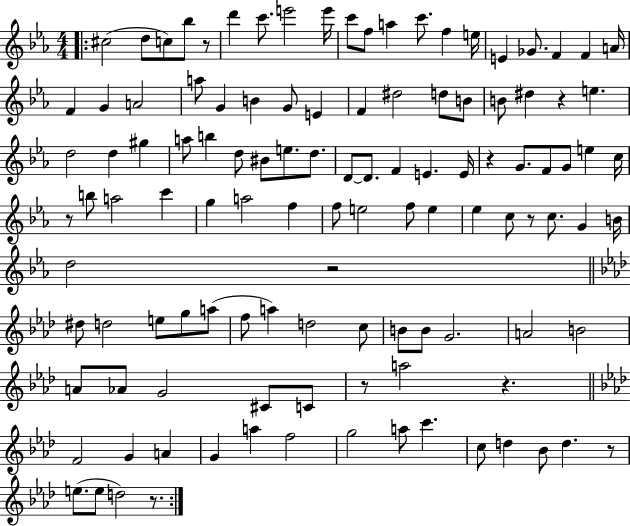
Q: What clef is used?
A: treble